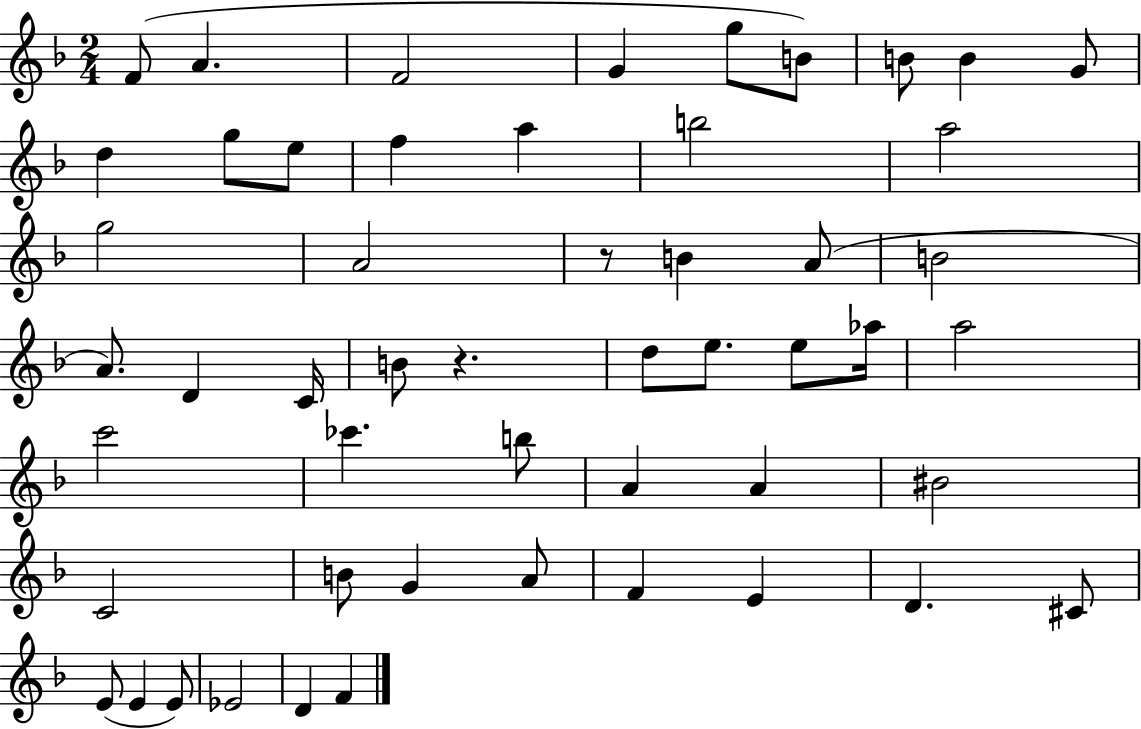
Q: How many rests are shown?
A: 2